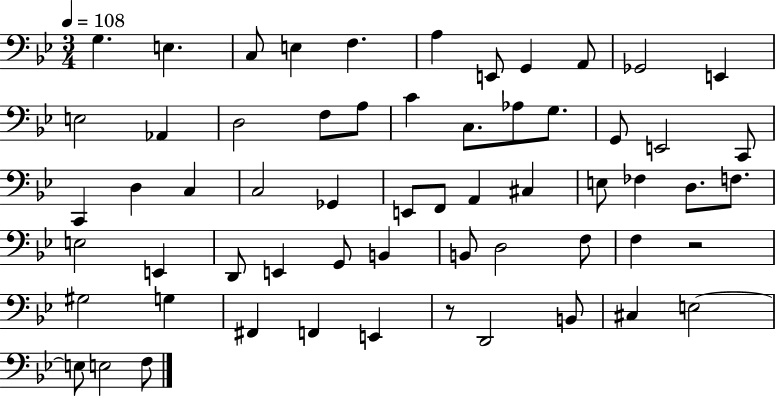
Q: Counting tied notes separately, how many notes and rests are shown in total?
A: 60